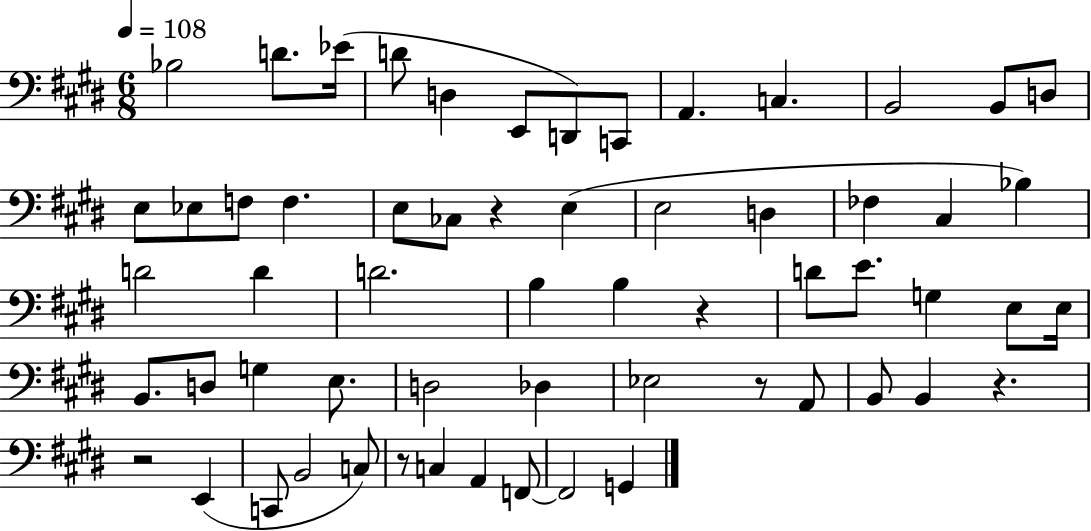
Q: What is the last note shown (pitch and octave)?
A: G2